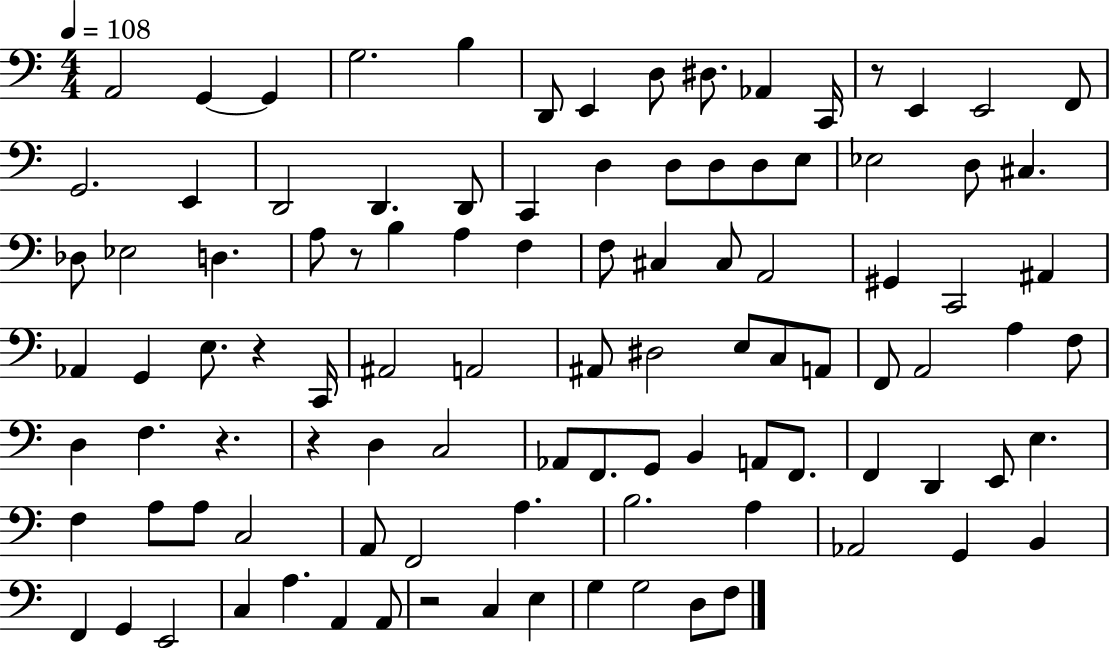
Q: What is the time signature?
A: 4/4